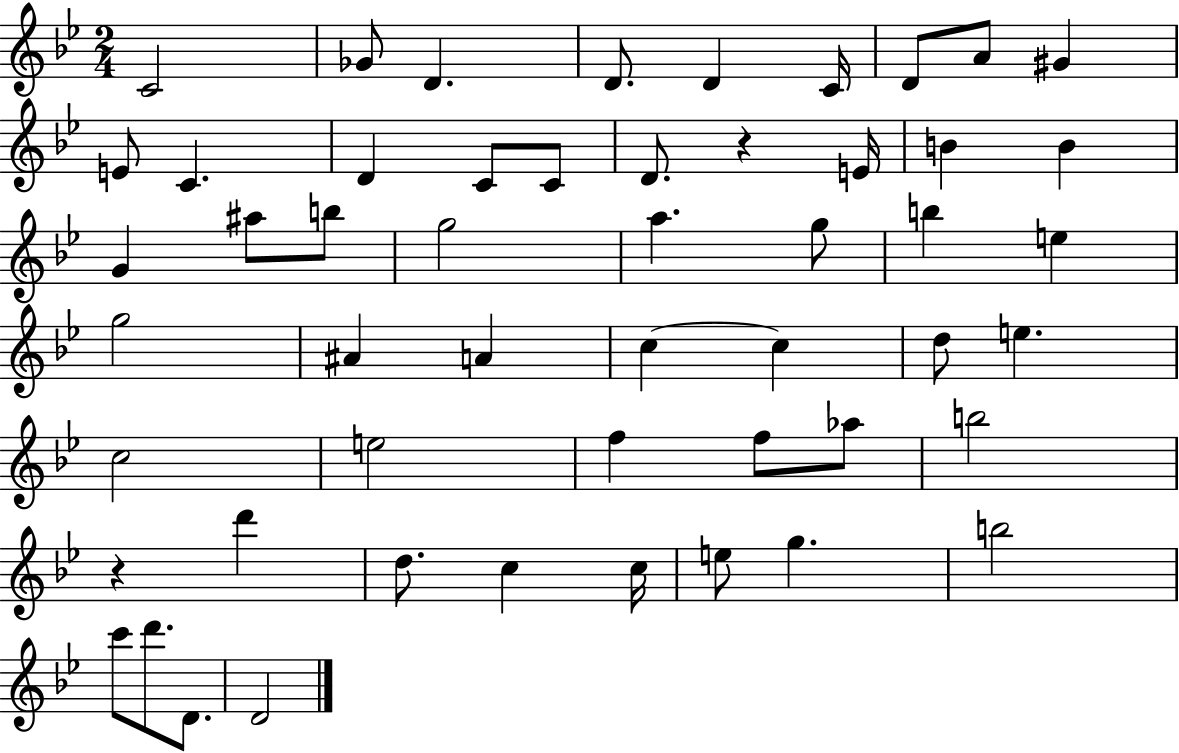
C4/h Gb4/e D4/q. D4/e. D4/q C4/s D4/e A4/e G#4/q E4/e C4/q. D4/q C4/e C4/e D4/e. R/q E4/s B4/q B4/q G4/q A#5/e B5/e G5/h A5/q. G5/e B5/q E5/q G5/h A#4/q A4/q C5/q C5/q D5/e E5/q. C5/h E5/h F5/q F5/e Ab5/e B5/h R/q D6/q D5/e. C5/q C5/s E5/e G5/q. B5/h C6/e D6/e. D4/e. D4/h